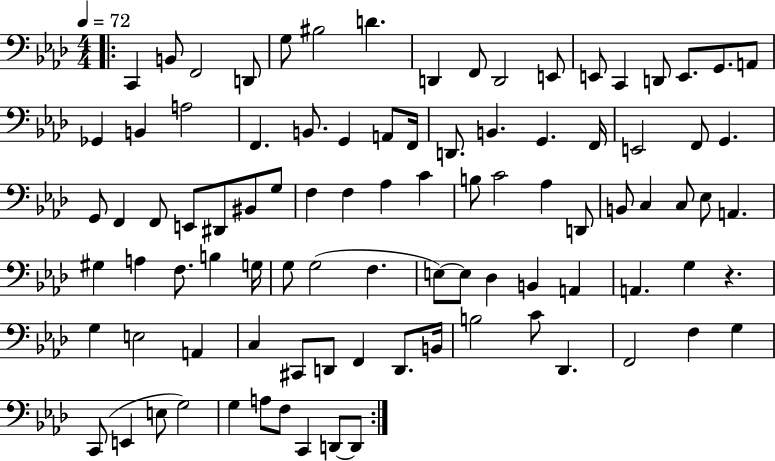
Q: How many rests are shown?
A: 1